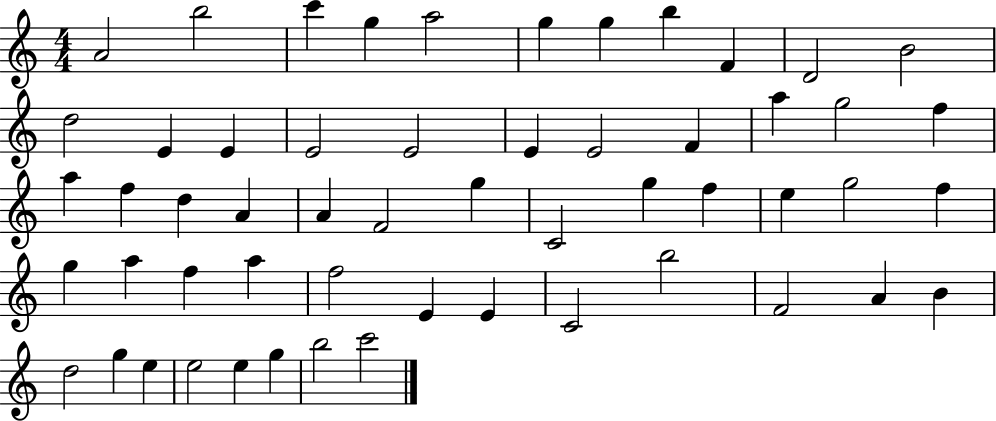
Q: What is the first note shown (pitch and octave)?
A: A4